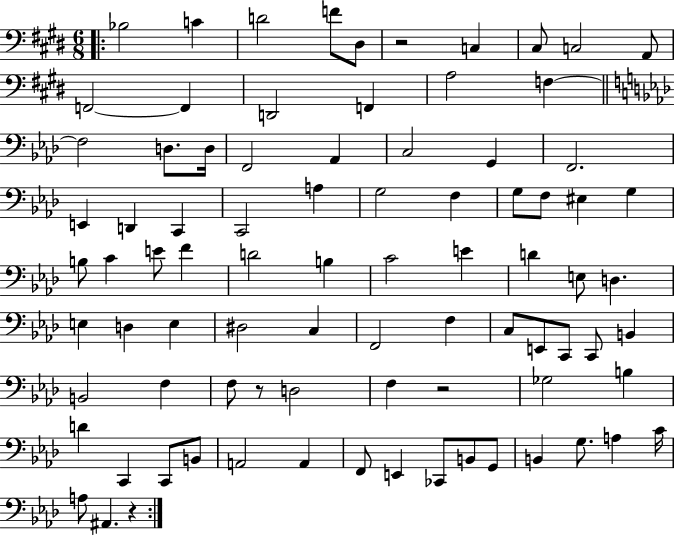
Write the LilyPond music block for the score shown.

{
  \clef bass
  \numericTimeSignature
  \time 6/8
  \key e \major
  \repeat volta 2 { \bar ".|:" bes2 c'4 | d'2 f'8 dis8 | r2 c4 | cis8 c2 a,8 | \break f,2~ f,4 | d,2 f,4 | a2 f4~ | \bar "||" \break \key aes \major f2 d8. d16 | f,2 aes,4 | c2 g,4 | f,2. | \break e,4 d,4 c,4 | c,2 a4 | g2 f4 | g8 f8 eis4 g4 | \break b8 c'4 e'8 f'4 | d'2 b4 | c'2 e'4 | d'4 e8 d4. | \break e4 d4 e4 | dis2 c4 | f,2 f4 | c8 e,8 c,8 c,8 b,4 | \break b,2 f4 | f8 r8 d2 | f4 r2 | ges2 b4 | \break d'4 c,4 c,8 b,8 | a,2 a,4 | f,8 e,4 ces,8 b,8 g,8 | b,4 g8. a4 c'16 | \break a8 ais,4. r4 | }
}